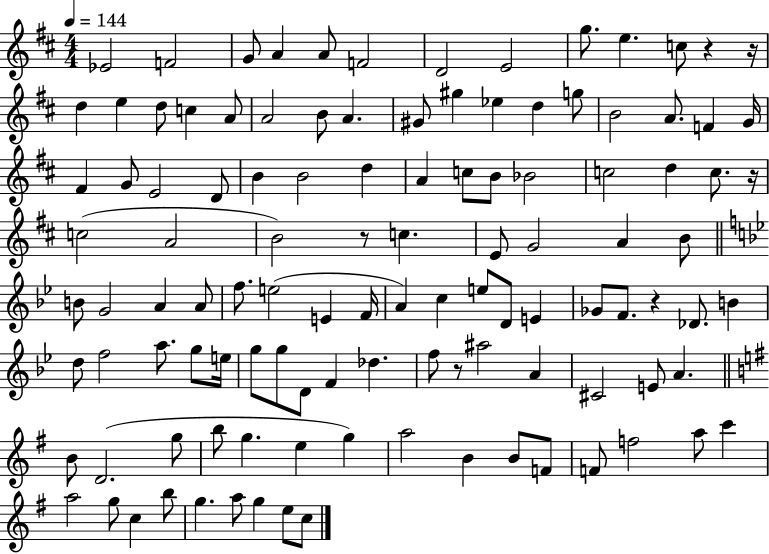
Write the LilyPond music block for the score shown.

{
  \clef treble
  \numericTimeSignature
  \time 4/4
  \key d \major
  \tempo 4 = 144
  ees'2 f'2 | g'8 a'4 a'8 f'2 | d'2 e'2 | g''8. e''4. c''8 r4 r16 | \break d''4 e''4 d''8 c''4 a'8 | a'2 b'8 a'4. | gis'8 gis''4 ees''4 d''4 g''8 | b'2 a'8. f'4 g'16 | \break fis'4 g'8 e'2 d'8 | b'4 b'2 d''4 | a'4 c''8 b'8 bes'2 | c''2 d''4 c''8. r16 | \break c''2( a'2 | b'2) r8 c''4. | e'8 g'2 a'4 b'8 | \bar "||" \break \key g \minor b'8 g'2 a'4 a'8 | f''8. e''2( e'4 f'16 | a'4) c''4 e''8 d'8 e'4 | ges'8 f'8. r4 des'8. b'4 | \break d''8 f''2 a''8. g''8 e''16 | g''8 g''8 d'8 f'4 des''4. | f''8 r8 ais''2 a'4 | cis'2 e'8 a'4. | \break \bar "||" \break \key e \minor b'8 d'2.( g''8 | b''8 g''4. e''4 g''4) | a''2 b'4 b'8 f'8 | f'8 f''2 a''8 c'''4 | \break a''2 g''8 c''4 b''8 | g''4. a''8 g''4 e''8 c''8 | \bar "|."
}